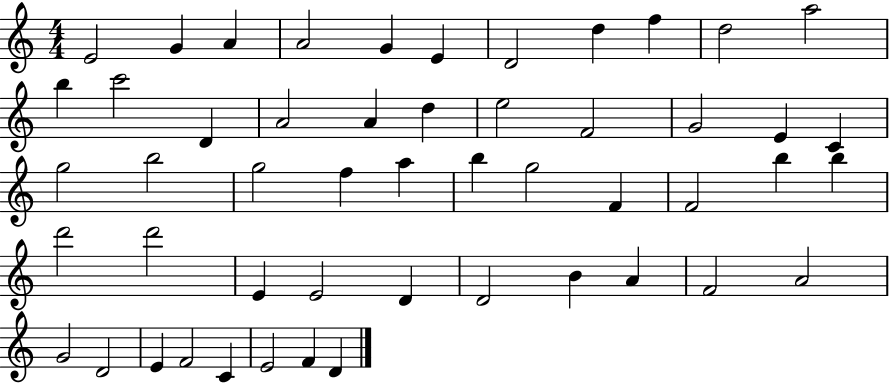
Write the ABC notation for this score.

X:1
T:
M:4/4
L:1/8
K:C
E4 G2 A2 | A4 G2 E2 | D4 d2 f2 | d4 a4 |
b2 c'4 D2 | A4 A2 d2 | e4 F4 | G4 E2 C2 |
g4 b4 | g4 f2 a2 | b2 g4 F2 | F4 b2 b2 |
d'4 d'4 | E2 E4 D2 | D4 B2 A2 | F4 A4 |
G4 D4 | E2 F4 C2 | E4 F2 D2 |]